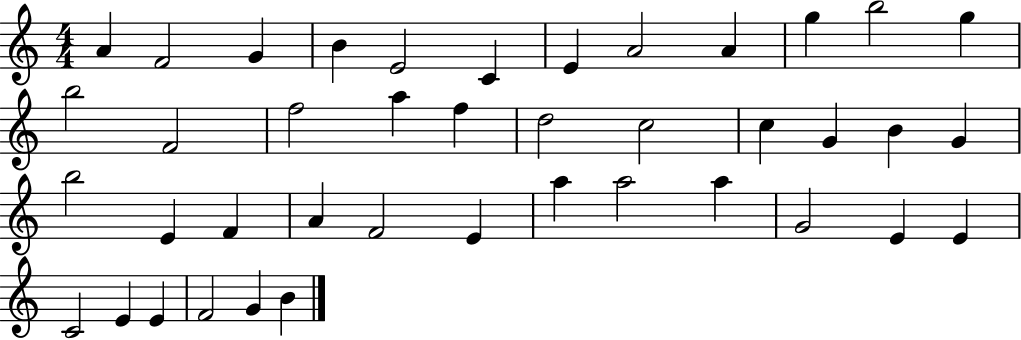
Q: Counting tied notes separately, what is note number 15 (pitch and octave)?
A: F5